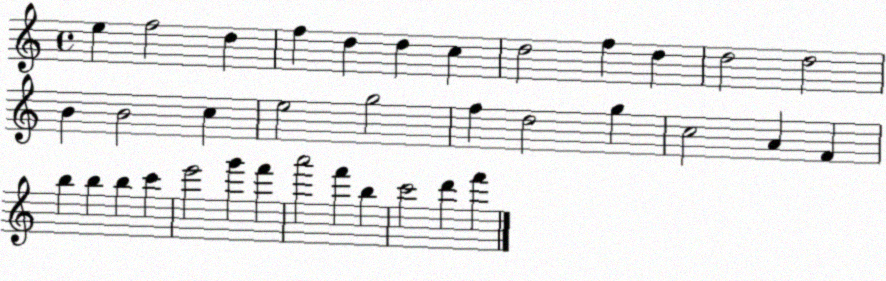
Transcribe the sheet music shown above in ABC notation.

X:1
T:
M:C
L:1/8
K:C
e2 f4 d2 | f2 d2 d2 c2 | d4 f2 d2 | d4 d4 |
B2 B4 c2 | e4 g4 | f2 d4 g2 | c4 A2 F2 |
b2 b2 b2 c'2 | e'4 g'2 f'2 | a'4 f'2 b2 | c'4 d'2 f'2 |]